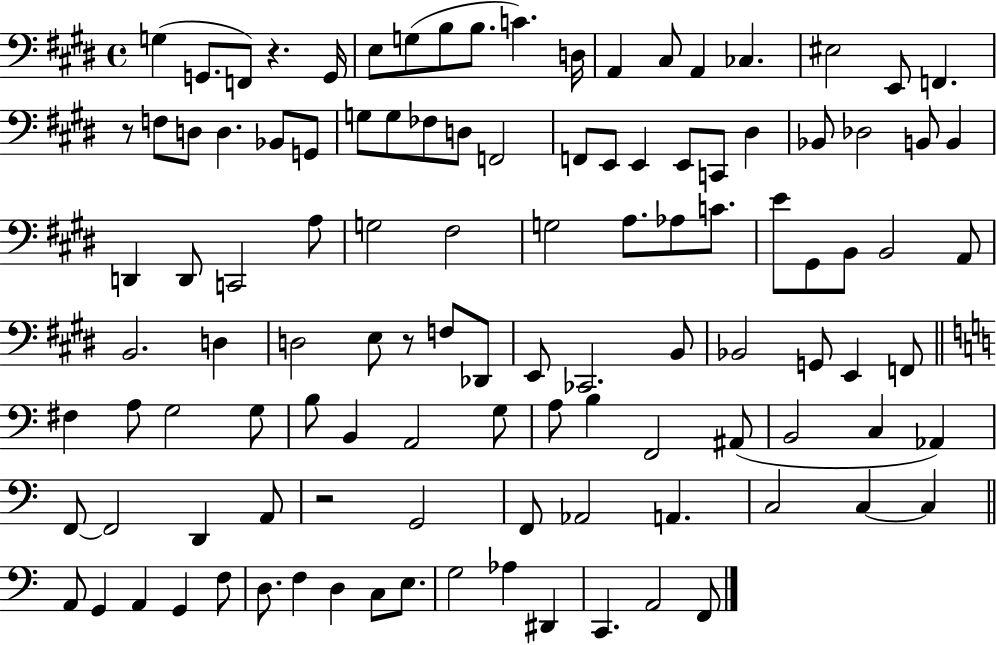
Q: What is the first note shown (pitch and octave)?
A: G3